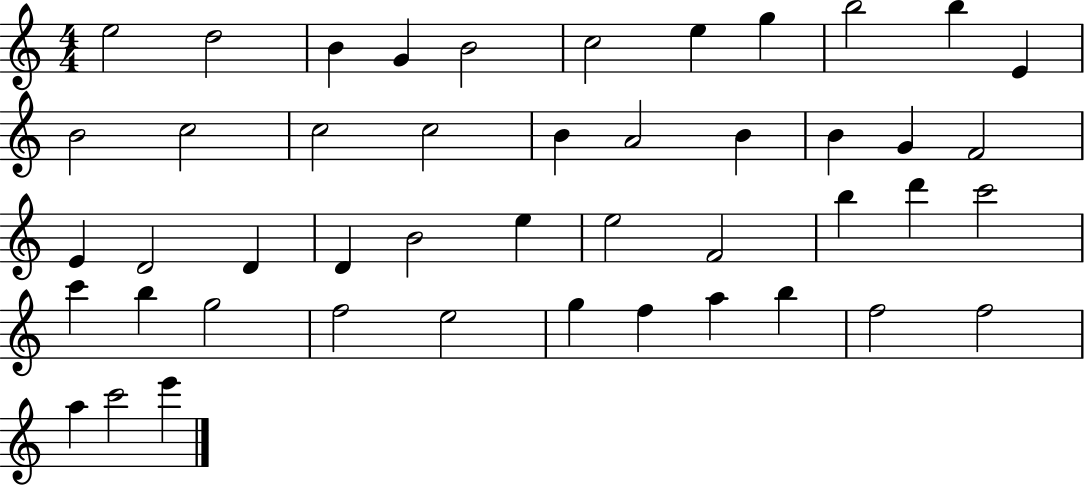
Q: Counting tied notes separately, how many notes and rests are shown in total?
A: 46